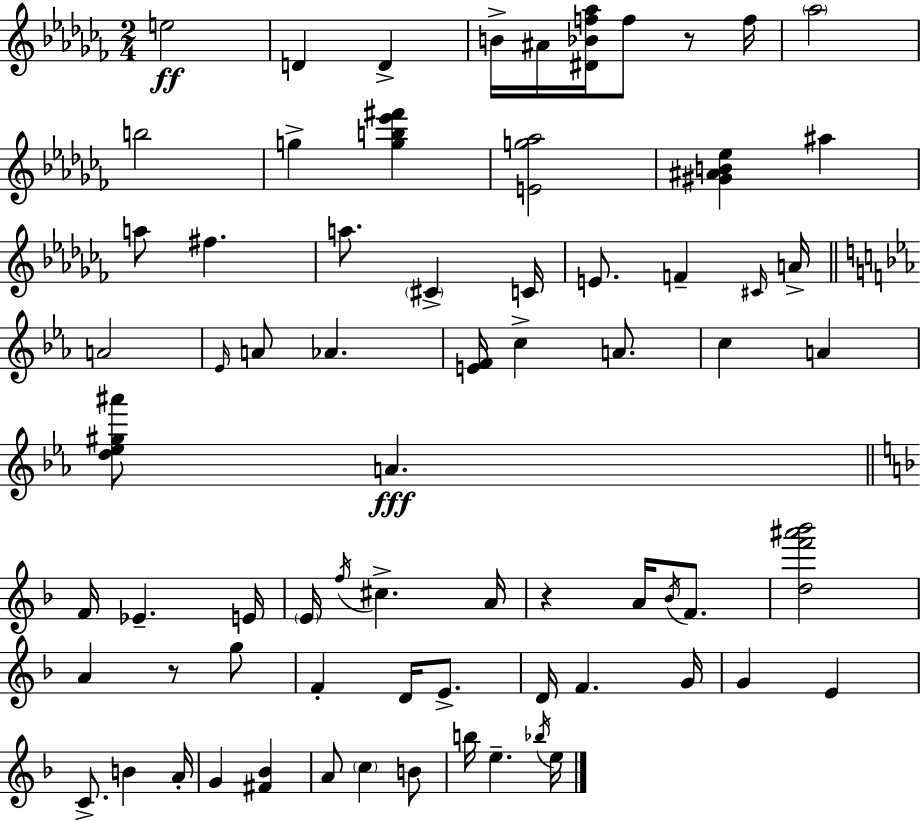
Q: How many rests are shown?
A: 3